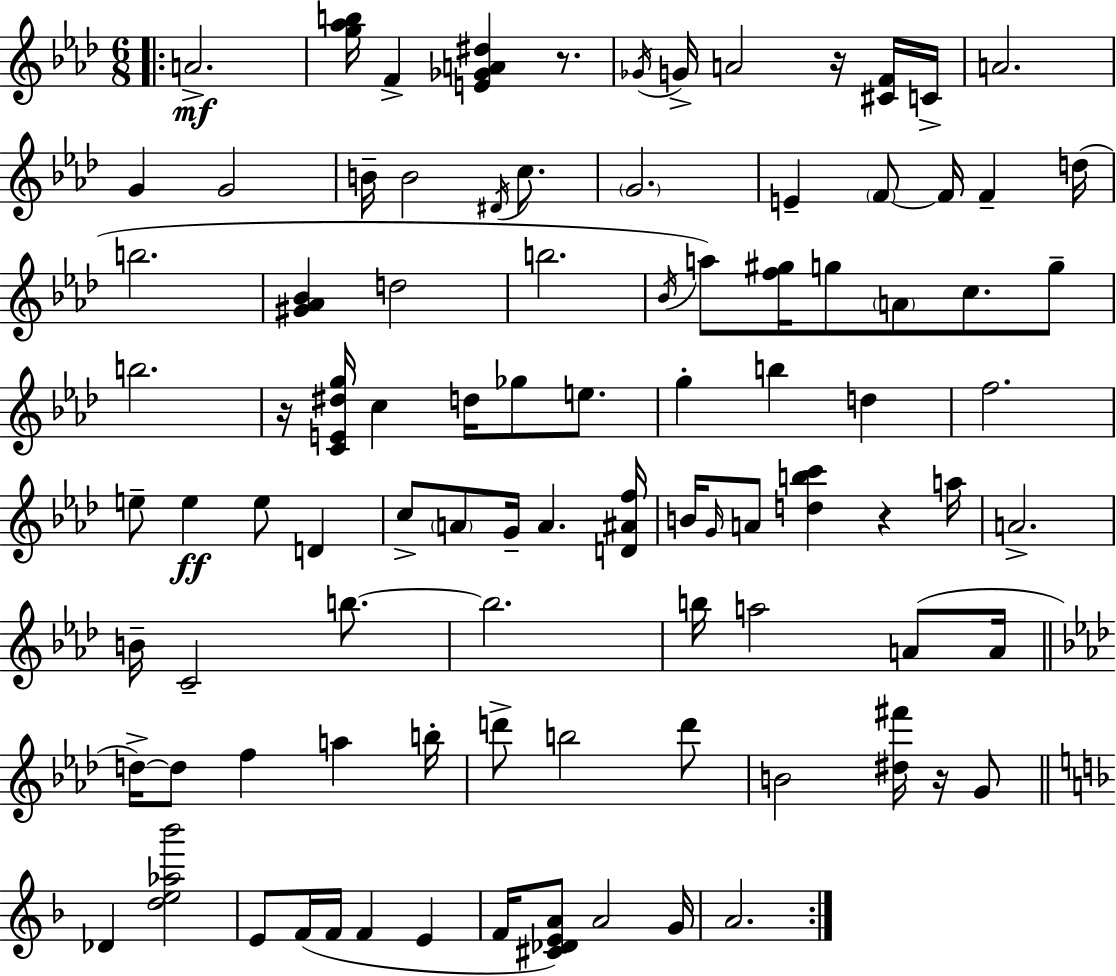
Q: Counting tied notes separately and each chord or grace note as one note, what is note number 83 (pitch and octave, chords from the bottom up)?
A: F4